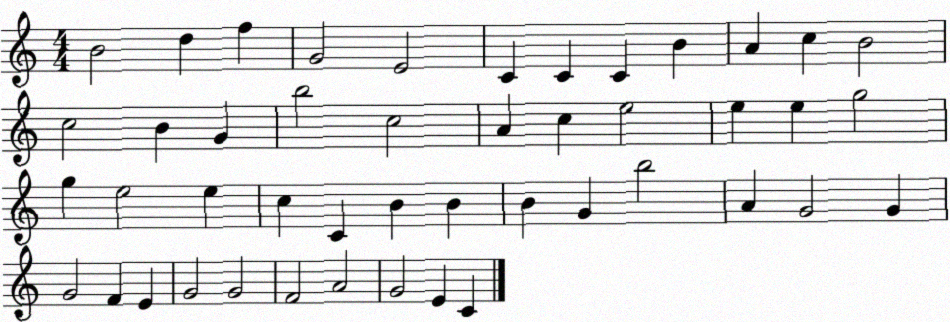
X:1
T:
M:4/4
L:1/8
K:C
B4 d2 f2 | G4 E4 | C2 C2 C2 B2 | A2 c2 B4 |
c4 B2 G2 | b4 c4 | A2 c2 e4 | e2 e2 g4 |
g2 e4 e2 | c2 C2 B2 B2 | B2 G2 b4 | A2 G4 G2 |
G4 F2 E2 | G4 G4 | F4 A4 | G4 E2 C2 |]